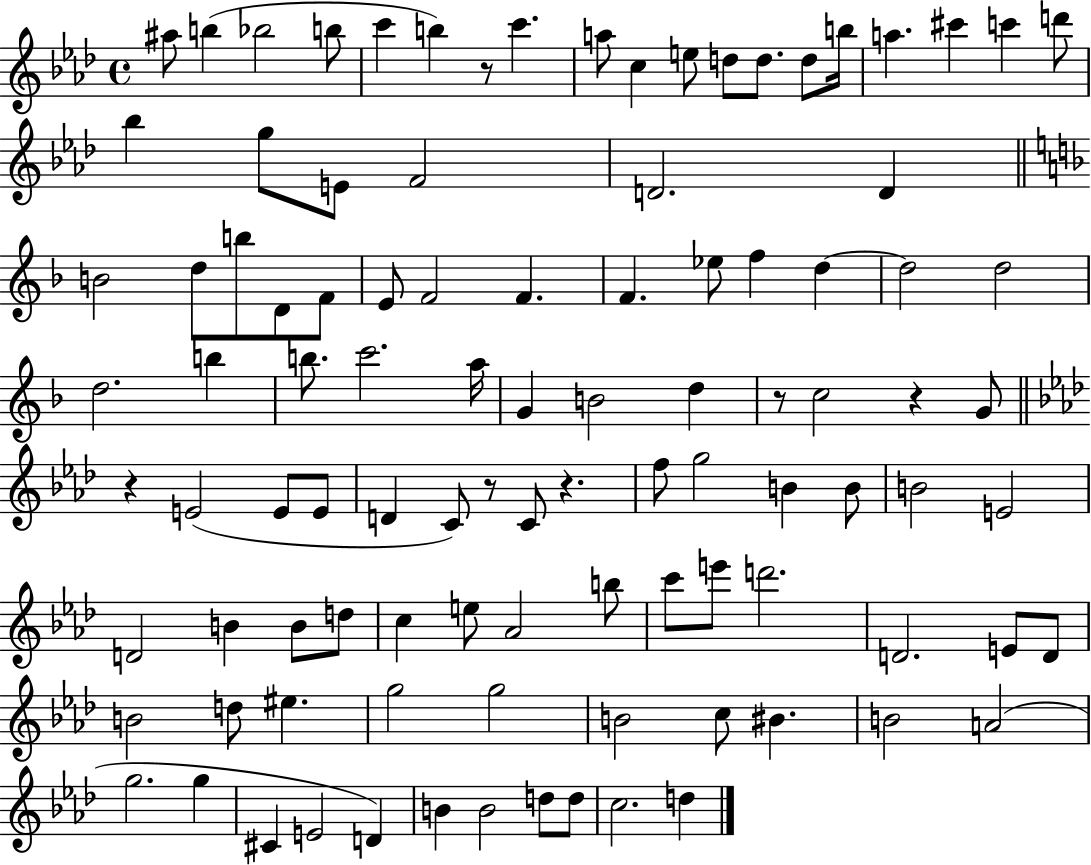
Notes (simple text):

A#5/e B5/q Bb5/h B5/e C6/q B5/q R/e C6/q. A5/e C5/q E5/e D5/e D5/e. D5/e B5/s A5/q. C#6/q C6/q D6/e Bb5/q G5/e E4/e F4/h D4/h. D4/q B4/h D5/e B5/e D4/e F4/e E4/e F4/h F4/q. F4/q. Eb5/e F5/q D5/q D5/h D5/h D5/h. B5/q B5/e. C6/h. A5/s G4/q B4/h D5/q R/e C5/h R/q G4/e R/q E4/h E4/e E4/e D4/q C4/e R/e C4/e R/q. F5/e G5/h B4/q B4/e B4/h E4/h D4/h B4/q B4/e D5/e C5/q E5/e Ab4/h B5/e C6/e E6/e D6/h. D4/h. E4/e D4/e B4/h D5/e E#5/q. G5/h G5/h B4/h C5/e B#4/q. B4/h A4/h G5/h. G5/q C#4/q E4/h D4/q B4/q B4/h D5/e D5/e C5/h. D5/q